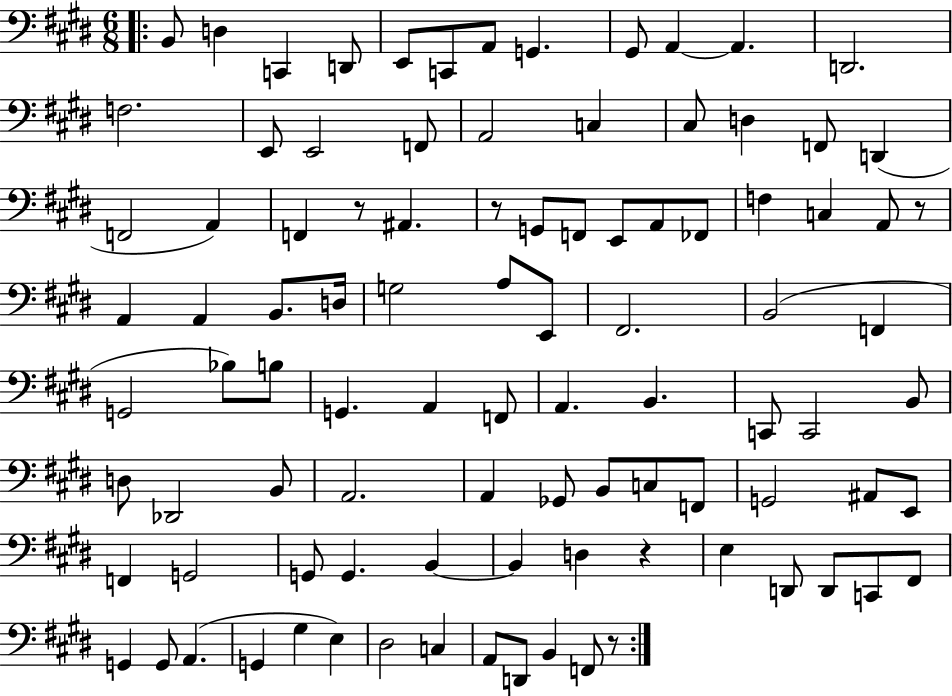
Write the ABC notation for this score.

X:1
T:
M:6/8
L:1/8
K:E clef=bass
|: B,, =D,2 =C,,2 =D,, | E,, =C,, A,, =G,,3 | G,, A,,2- A,,3 | =D,,6 |
=F,6 | E,, E,,4 =F,, | A,,4 =C,2 | C, =D,2 =F,, (=D,,2 |
=F,,4 A,,2) | =F,,2 z ^A,,3 | z =G,, =F,, E,, A,, _F,, | =F,2 =C,2 A,, z |
A,,2 A,,2 B,,3/2 =D,/2 | =G,4 A, E,, | F,,6 | (B,,4 =F,,2 |
=G,,4 _B,) =B, | =G,,3 A,,2 =F,, | A,,3 B,,3 | =C,, =C,,4 B,, |
=D, _D,,4 B,, | A,,6 | A,,2 _G,, B,, =C, =F,, | =G,,4 ^A,, E,, |
=F,,2 =G,,4 | =G,, =G,,3 B,,2- | B,,2 =D,2 z2 | E,2 =D,, =D,, =C,, F,, |
=G,,2 =G,, (A,,3 | =G,,2 ^G,2 E,2) | D,4 =C,2 | A,, =D,, B,,2 =F,, z :|